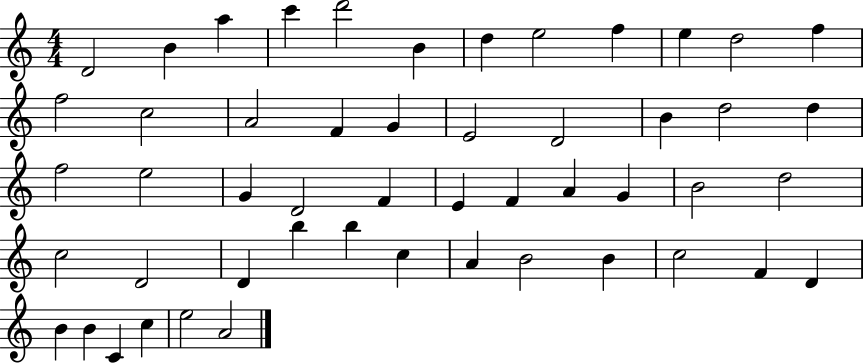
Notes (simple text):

D4/h B4/q A5/q C6/q D6/h B4/q D5/q E5/h F5/q E5/q D5/h F5/q F5/h C5/h A4/h F4/q G4/q E4/h D4/h B4/q D5/h D5/q F5/h E5/h G4/q D4/h F4/q E4/q F4/q A4/q G4/q B4/h D5/h C5/h D4/h D4/q B5/q B5/q C5/q A4/q B4/h B4/q C5/h F4/q D4/q B4/q B4/q C4/q C5/q E5/h A4/h